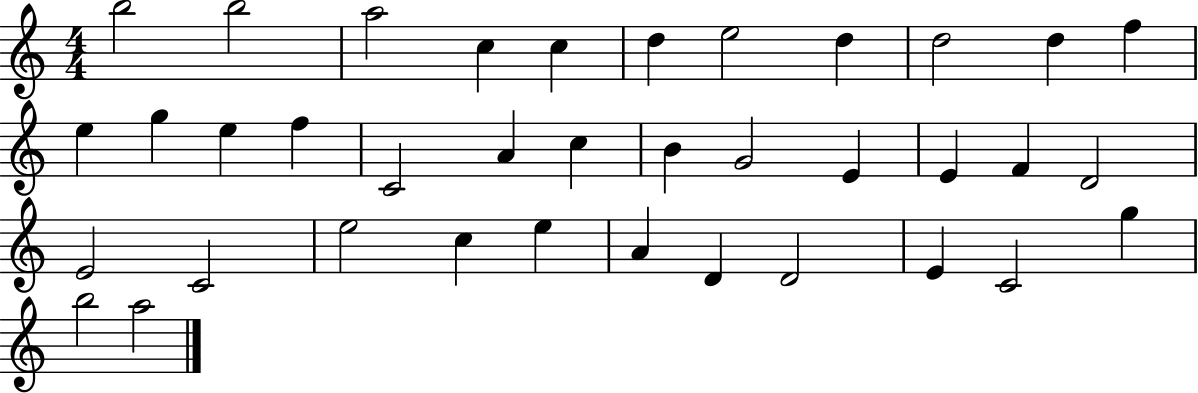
{
  \clef treble
  \numericTimeSignature
  \time 4/4
  \key c \major
  b''2 b''2 | a''2 c''4 c''4 | d''4 e''2 d''4 | d''2 d''4 f''4 | \break e''4 g''4 e''4 f''4 | c'2 a'4 c''4 | b'4 g'2 e'4 | e'4 f'4 d'2 | \break e'2 c'2 | e''2 c''4 e''4 | a'4 d'4 d'2 | e'4 c'2 g''4 | \break b''2 a''2 | \bar "|."
}